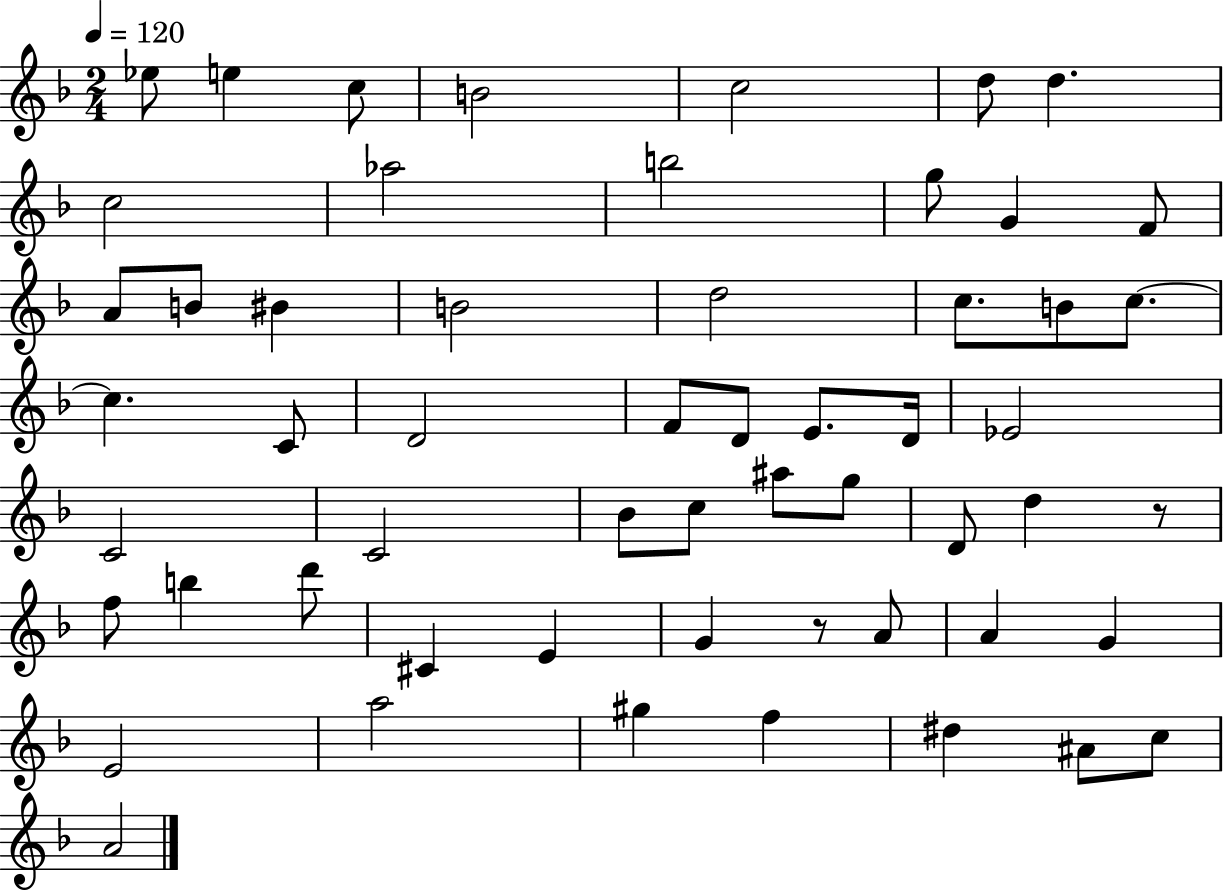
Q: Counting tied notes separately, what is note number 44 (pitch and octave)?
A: A4